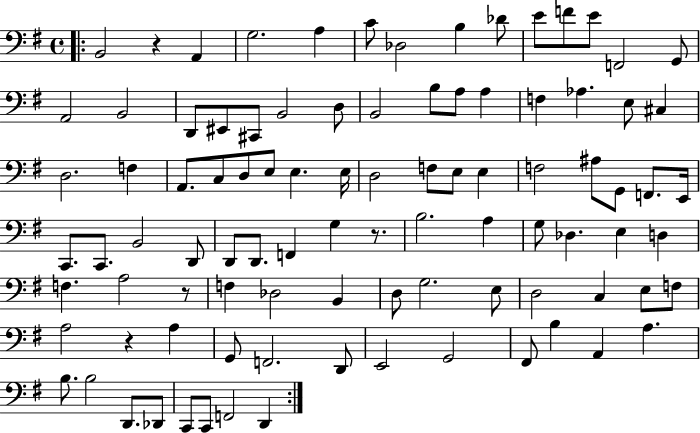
B2/h R/q A2/q G3/h. A3/q C4/e Db3/h B3/q Db4/e E4/e F4/e E4/e F2/h G2/e A2/h B2/h D2/e E#2/e C#2/e B2/h D3/e B2/h B3/e A3/e A3/q F3/q Ab3/q. E3/e C#3/q D3/h. F3/q A2/e. C3/e D3/e E3/e E3/q. E3/s D3/h F3/e E3/e E3/q F3/h A#3/e G2/e F2/e. E2/s C2/e. C2/e. B2/h D2/e D2/e D2/e. F2/q G3/q R/e. B3/h. A3/q G3/e Db3/q. E3/q D3/q F3/q. A3/h R/e F3/q Db3/h B2/q D3/e G3/h. E3/e D3/h C3/q E3/e F3/e A3/h R/q A3/q G2/e F2/h. D2/e E2/h G2/h F#2/e B3/q A2/q A3/q. B3/e. B3/h D2/e. Db2/e C2/e C2/e F2/h D2/q